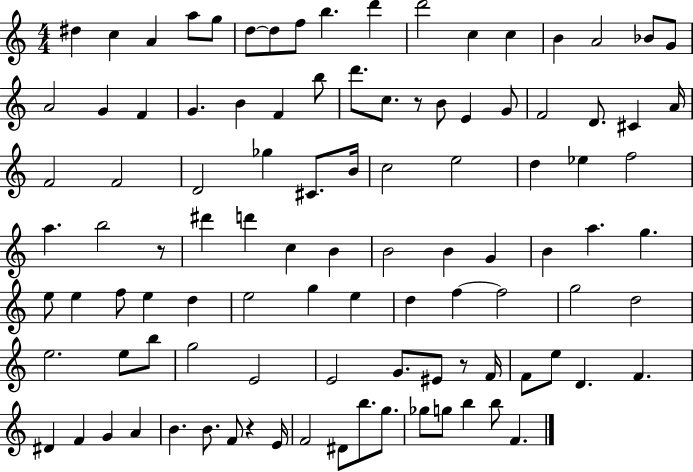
D#5/q C5/q A4/q A5/e G5/e D5/e D5/e F5/e B5/q. D6/q D6/h C5/q C5/q B4/q A4/h Bb4/e G4/e A4/h G4/q F4/q G4/q. B4/q F4/q B5/e D6/e. C5/e. R/e B4/e E4/q G4/e F4/h D4/e. C#4/q A4/s F4/h F4/h D4/h Gb5/q C#4/e. B4/s C5/h E5/h D5/q Eb5/q F5/h A5/q. B5/h R/e D#6/q D6/q C5/q B4/q B4/h B4/q G4/q B4/q A5/q. G5/q. E5/e E5/q F5/e E5/q D5/q E5/h G5/q E5/q D5/q F5/q F5/h G5/h D5/h E5/h. E5/e B5/e G5/h E4/h E4/h G4/e. E#4/e R/e F4/s F4/e E5/e D4/q. F4/q. D#4/q F4/q G4/q A4/q B4/q. B4/e. F4/e R/q E4/s F4/h D#4/e B5/e. G5/e. Gb5/e G5/e B5/q B5/e F4/q.